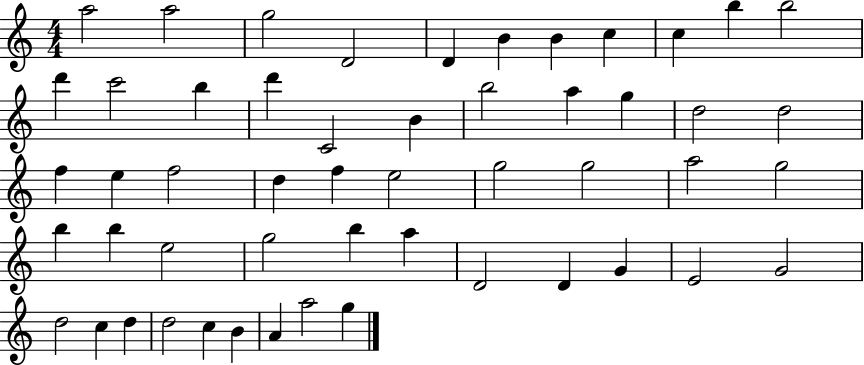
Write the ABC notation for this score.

X:1
T:
M:4/4
L:1/8
K:C
a4 a4 | g4 D4 | D2 B2 B2 c2 | c2 b2 b4 |
d'2 c'4 b2 | d'2 C4 B2 | b4 a2 g2 | d4 d4 |
f2 e2 f4 | d2 f2 e4 | g4 g4 | a4 g4 |
b2 b2 e4 | g4 b2 a2 | D4 D2 G2 | E4 G4 |
d4 c2 d2 | d4 c2 B2 | A2 a4 g2 |]